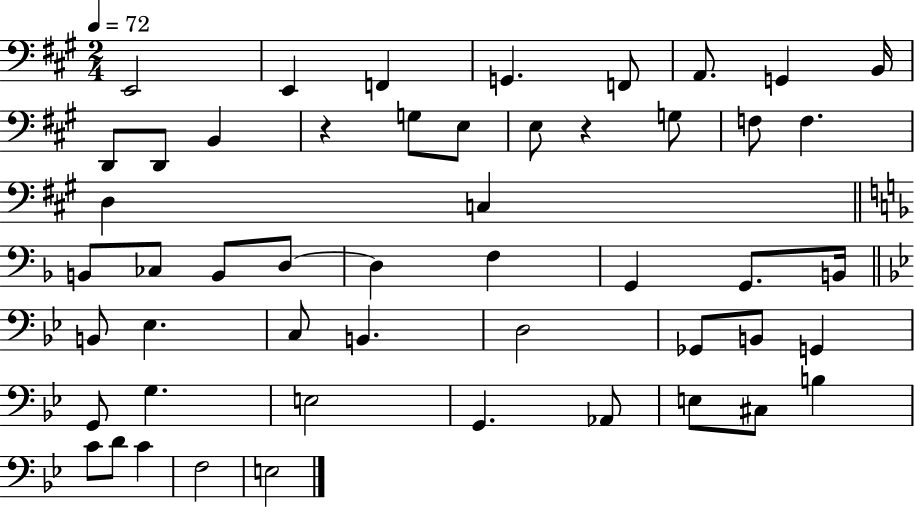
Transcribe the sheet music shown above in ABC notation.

X:1
T:
M:2/4
L:1/8
Q:1/4=72
K:A clef=bass
E,,4 | E,,2 =F,,2 | =G,,3 =F,, | A,,3/2 =G,,2 B,,/2 |
D,, D,, B,,2 | z2 =G, E, | E, z2 =G, | =F, =F,3 |
D,2 =C,2 ||
K:F clef=bass
=B,, _C, =B,, D,- | D,2 F,2 | G,,2 G,,3/2 =B,,/2 ||
K:Gm clef=bass
=B,, E,3 | C, =B,,3 | D,4 | _G,, =B,, =G,,2 |
G,, G,3 | =E,4 | G,,3 _A,, | =E, ^C, =B,2 |
C D C2 | F,4 | =E,4 |]